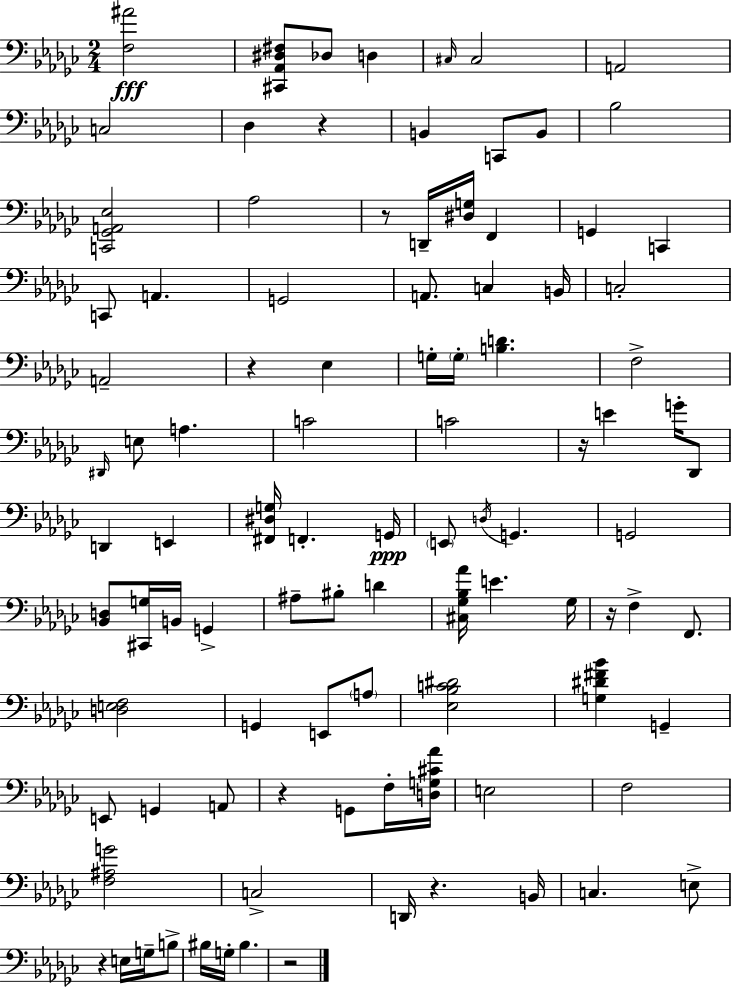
[F3,A#4]/h [C#2,Ab2,D#3,F#3]/e Db3/e D3/q {C#3/s} C#3/h A2/h C3/h Db3/q R/q B2/q C2/e B2/e Bb3/h [C2,Gb2,A2,Eb3]/h Ab3/h R/e D2/s [D#3,G3]/s F2/q G2/q C2/q C2/e A2/q. G2/h A2/e. C3/q B2/s C3/h A2/h R/q Eb3/q G3/s G3/s [B3,D4]/q. F3/h {D#2/s} E3/e A3/q. C4/h C4/h R/s E4/q G4/s Db2/e D2/q E2/q [F#2,D#3,G3]/s F2/q. G2/s E2/e {D3/s} G2/q. G2/h [Bb2,D3]/e [C#2,G3]/s B2/s G2/q A#3/e B#3/e D4/q [C#3,Gb3,Bb3,Ab4]/s E4/q. Gb3/s R/s F3/q F2/e. [D3,E3,F3]/h G2/q E2/e A3/e [Eb3,Bb3,C4,D#4]/h [G3,D#4,F#4,Bb4]/q G2/q E2/e G2/q A2/e R/q G2/e F3/s [D3,G3,C#4,Ab4]/s E3/h F3/h [F3,A#3,G4]/h C3/h D2/s R/q. B2/s C3/q. E3/e R/q E3/s G3/s B3/e B#3/s G3/s B#3/q. R/h